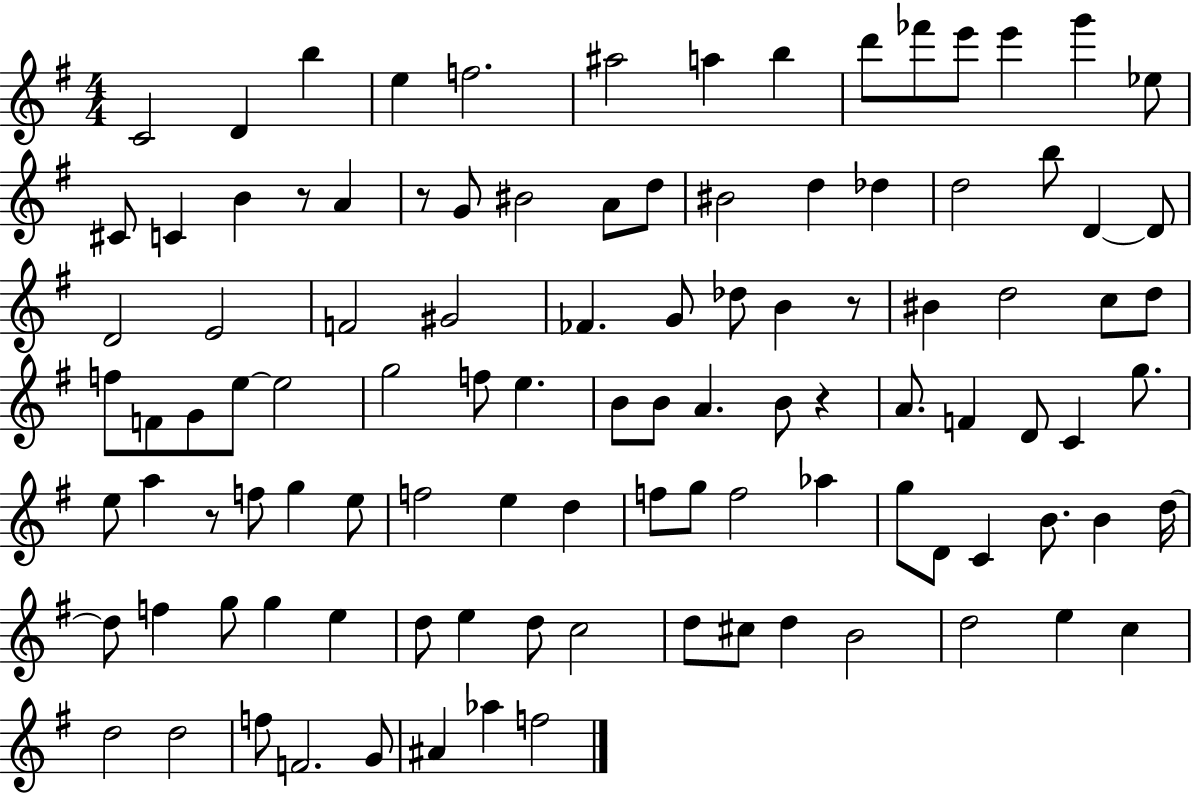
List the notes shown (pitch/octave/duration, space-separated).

C4/h D4/q B5/q E5/q F5/h. A#5/h A5/q B5/q D6/e Fb6/e E6/e E6/q G6/q Eb5/e C#4/e C4/q B4/q R/e A4/q R/e G4/e B#4/h A4/e D5/e B#4/h D5/q Db5/q D5/h B5/e D4/q D4/e D4/h E4/h F4/h G#4/h Fb4/q. G4/e Db5/e B4/q R/e B#4/q D5/h C5/e D5/e F5/e F4/e G4/e E5/e E5/h G5/h F5/e E5/q. B4/e B4/e A4/q. B4/e R/q A4/e. F4/q D4/e C4/q G5/e. E5/e A5/q R/e F5/e G5/q E5/e F5/h E5/q D5/q F5/e G5/e F5/h Ab5/q G5/e D4/e C4/q B4/e. B4/q D5/s D5/e F5/q G5/e G5/q E5/q D5/e E5/q D5/e C5/h D5/e C#5/e D5/q B4/h D5/h E5/q C5/q D5/h D5/h F5/e F4/h. G4/e A#4/q Ab5/q F5/h